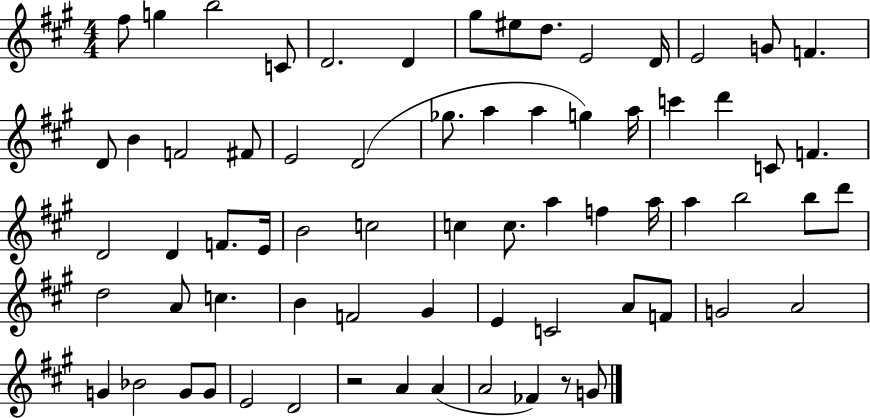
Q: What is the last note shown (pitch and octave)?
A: G4